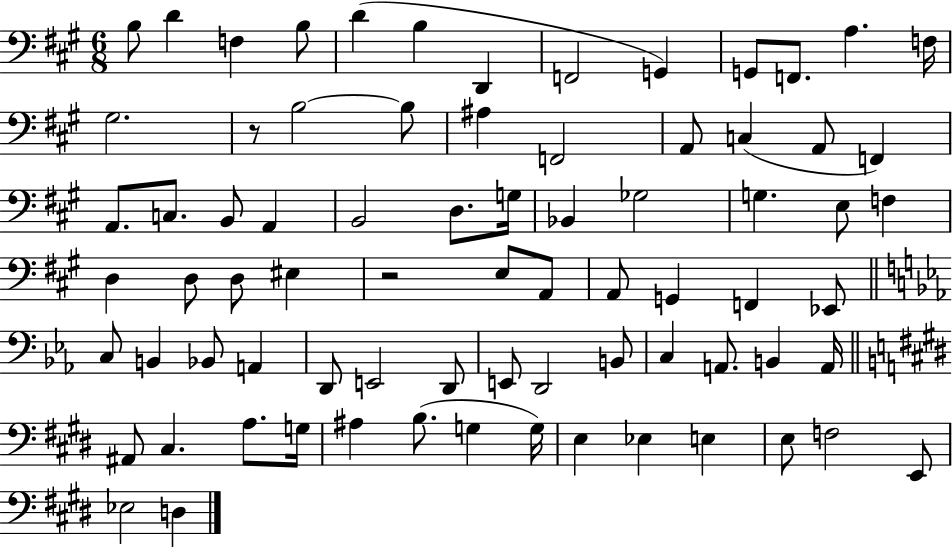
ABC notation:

X:1
T:
M:6/8
L:1/8
K:A clef=bass
B, D2 =F,2 B, | (D2 B,2 D,,2 | =F,,4 =G,,2) | =G,, =F,,3/2 A,3 =F,/2 |
G,6 | z B,4- B, | ^A,2 =F,,4 | A,, (=C,2 A,, =F,,2) |
A,,3/2 =C,3/2 B,, A,,2 | B,,4 D,3/2 =G,/2 | _B,,2 _G,4 | =G,3 E, =F,2 |
D,2 D, D, ^E,2 | z4 E, A,, | A,, =G,,2 =F,,2 _E,, ||
K:Cm clef=bass
C, =B,,2 _B,, =A,,2 | D,, =E,,4 D,, | =E,, D,,4 =B,, | C,2 =A,,3/2 =B,,2 =A,,/2 ||
K:E clef=bass
^A,, C,3 =A,3/2 =G,/2 | ^A,2 (B,3/2 =G,2 =G,/2) | E,2 _E,2 =E,2 | E, =F,4 E,, |
_E,4 =D,2 |]